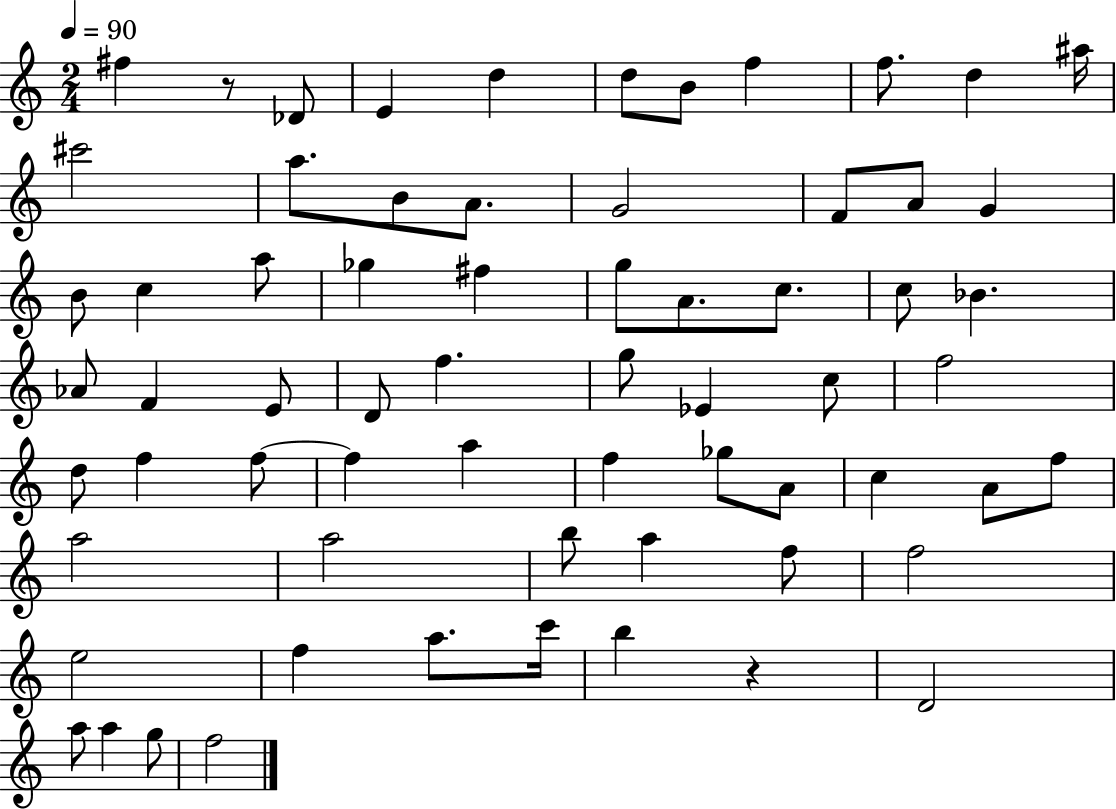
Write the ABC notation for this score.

X:1
T:
M:2/4
L:1/8
Q:1/4=90
K:C
^f2 z _D | E2 d2 | d B f2 | f3/2 d2 ^a/2 |
^c'4 | a3/2 B A3/2 | G4 | F A G2 |
B c2 a | _g2 ^f2 | g A3/2 c3/2 | c _B3 |
_A F2 E | D f3 | g _E2 c | f4 |
d f2 f- | f2 a2 | f2 _g A | c2 A f |
a4 | a4 | b a2 f | f4 |
e4 | f2 a3/2 c'/2 | b2 z2 | D4 |
a a2 g | f4 |]